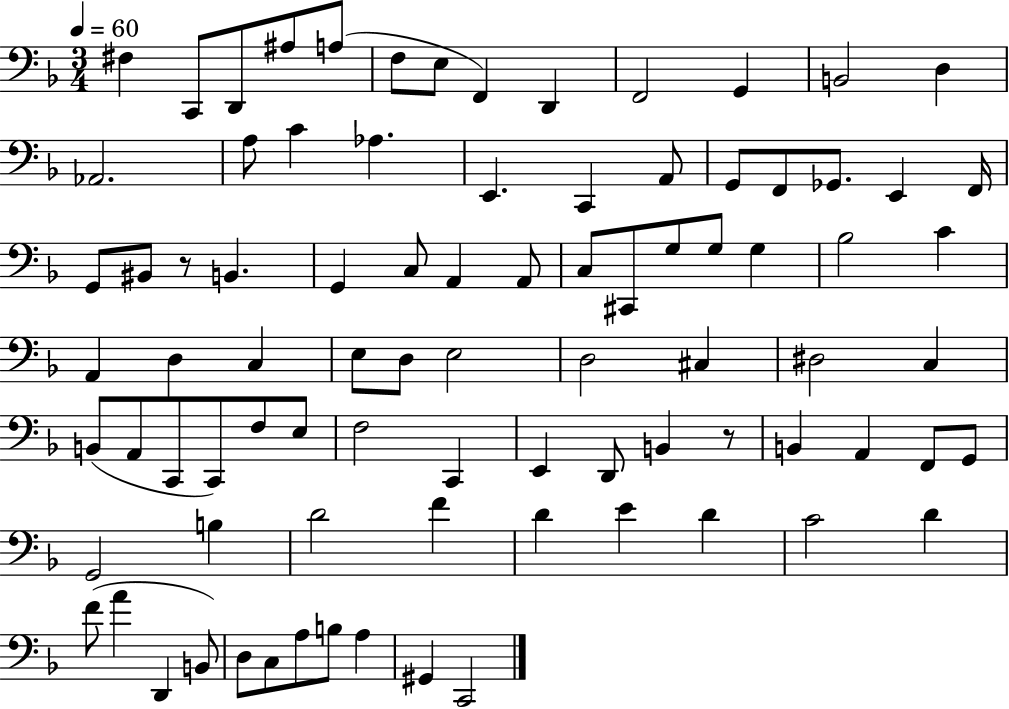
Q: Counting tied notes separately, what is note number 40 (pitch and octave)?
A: A2